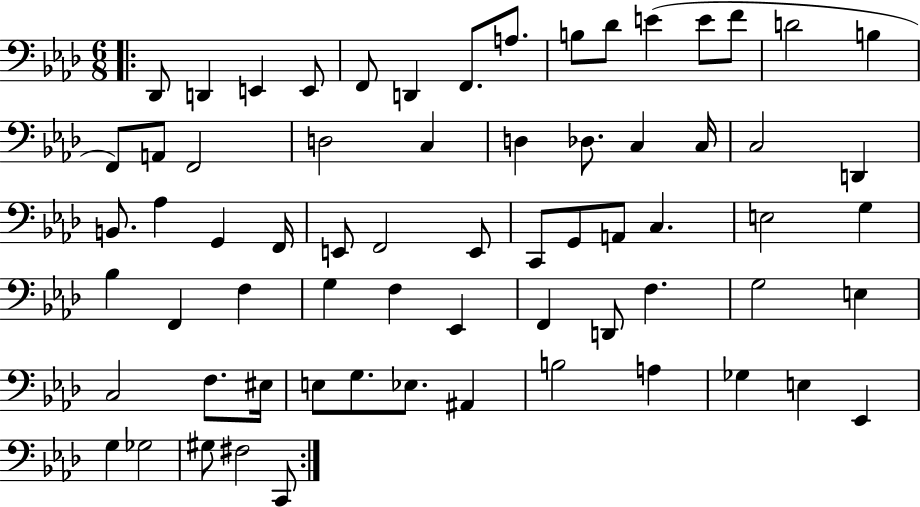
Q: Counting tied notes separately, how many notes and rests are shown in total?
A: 67